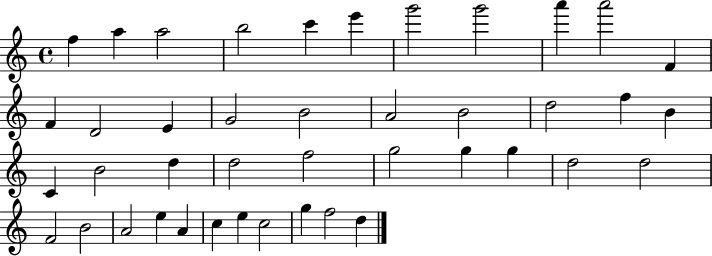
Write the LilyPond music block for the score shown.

{
  \clef treble
  \time 4/4
  \defaultTimeSignature
  \key c \major
  f''4 a''4 a''2 | b''2 c'''4 e'''4 | g'''2 g'''2 | a'''4 a'''2 f'4 | \break f'4 d'2 e'4 | g'2 b'2 | a'2 b'2 | d''2 f''4 b'4 | \break c'4 b'2 d''4 | d''2 f''2 | g''2 g''4 g''4 | d''2 d''2 | \break f'2 b'2 | a'2 e''4 a'4 | c''4 e''4 c''2 | g''4 f''2 d''4 | \break \bar "|."
}